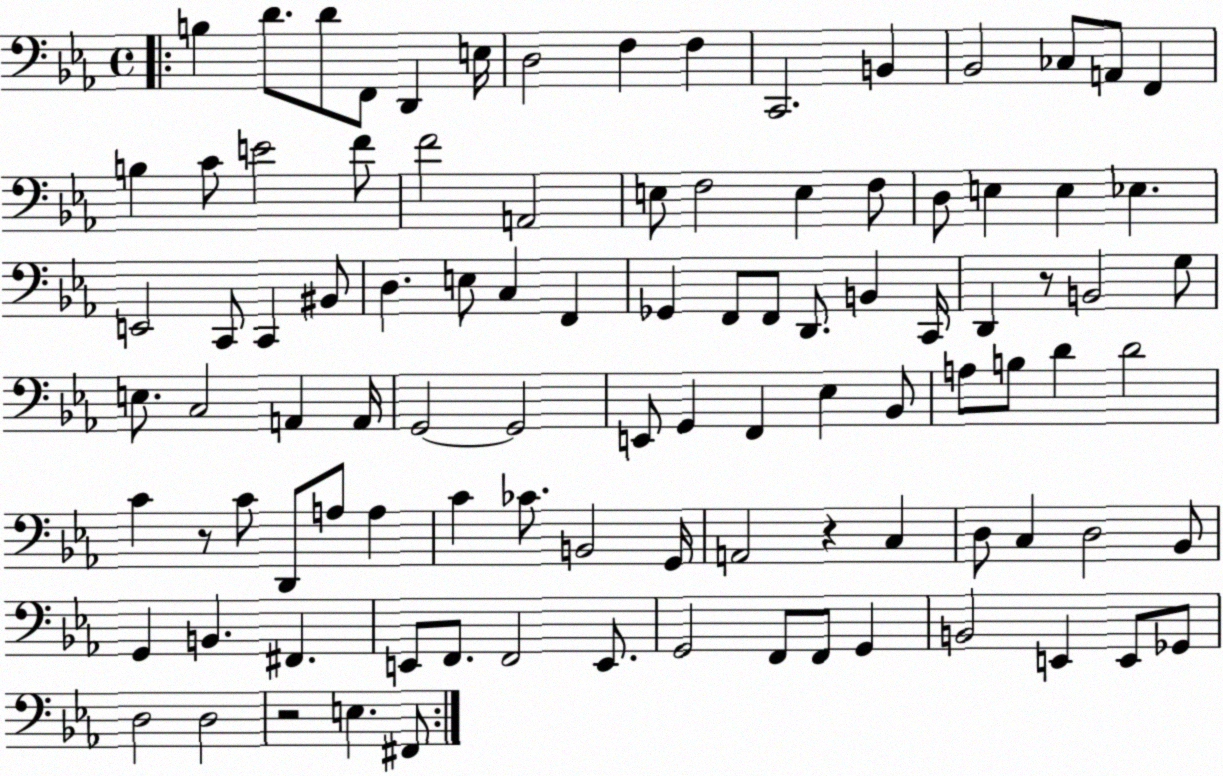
X:1
T:
M:C
L:1/8
K:Eb clef=bass
|: =B,2 D3/2 D F,, D,,2 =E,/2 | D,4 F,2 F,2 | C,,6 =B,,2 | B,,4 _C, =A,, F,,2 |
=B,2 C =E4 F | F4 =A,,4 | =E, F,4 =E,2 F, | D, =E,2 =E,2 _E,3 |
=E,,4 C,, C,,2 ^B,, | D,3 =E, C,2 F,,2 | _G,,2 F,, F,, D,,3/2 =B,,2 C,,/2 | D,,2 z =B,,4 G, |
=E,3/2 C,4 =A,,2 =A,,/2 | G,,4- G,,4 | =E,, G,,2 F,,2 _E,2 B,, | =A, =B, D2 D4 |
C2 z C D,, =A, =A,2 | C2 _C3/2 =B,,4 G,,/2 | =A,,4 z2 C,2 | D, C,2 D,4 B,, |
G,,2 =B,,3 ^F,,3 | =E,, F,,3/2 F,,4 =E,,3/2 | G,,4 F,, F,, G,,2 | =B,,4 =E,,2 =E,, _G,, |
D,4 D,4 | z4 =E,3 ^F,, :|